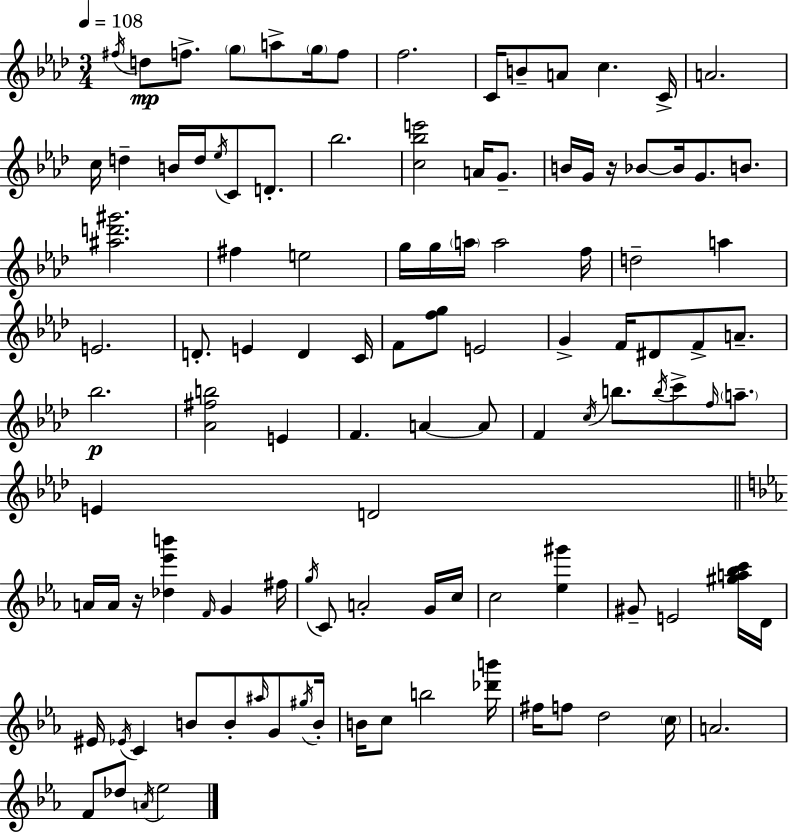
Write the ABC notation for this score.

X:1
T:
M:3/4
L:1/8
Q:1/4=108
K:Ab
{/^f/2} !mp!=d !accent!=f3/2 g !accent!=a g/2 =f | f6 | C/2 !tenuto!=B =A c3 !accent!C/2 | =A6 |
c/2 !tenuto!=d2 =B/2 =d/2 {/e/2} C .=D3/2 | b6 | [cb=e']4 =A/2 !tenuto!G3/2 | =B/2 G/2 z/2 _B- _B/2 G3/2 =B3/2 |
[^a=d'^g']6 | ^f2 =e4 | g/2 g/2 =a/2 =a4 f/2 | !tenuto!=d4 =a2 |
=E6 | .=D3/2 =E2 =D2 C/2 | F [fg] =E4 | !accent!G2 F/2 ^D !accent!F !tenuto!=A3/2 |
!p!b6 | [A^f=b]4 =E2 | F3 =A2- =A | F2 {/c/2} =b3/2 {/=b/2} !accent!c' {f/2} !tenuto!=a3/2 |
=E2 =D4 ||
K:Eb
=A/2 =A/2 z/2 [_de'=b']2 {F/2} G2 ^f/2 | {/g/2} C .=A4 G/2 c/2 | c4 [e^g']2 | !tenuto!^G =E4 [^g=abc']/2 D/2 |
^E/2 {/_E/2} C2 =B .=B {^a/2} G {/^g/2} .=B/2 | =B/2 c =b4 [_d'=b']/2 | ^f/2 =f d4 c/2 | =A6 |
F _d {/=A/2} e4 |]